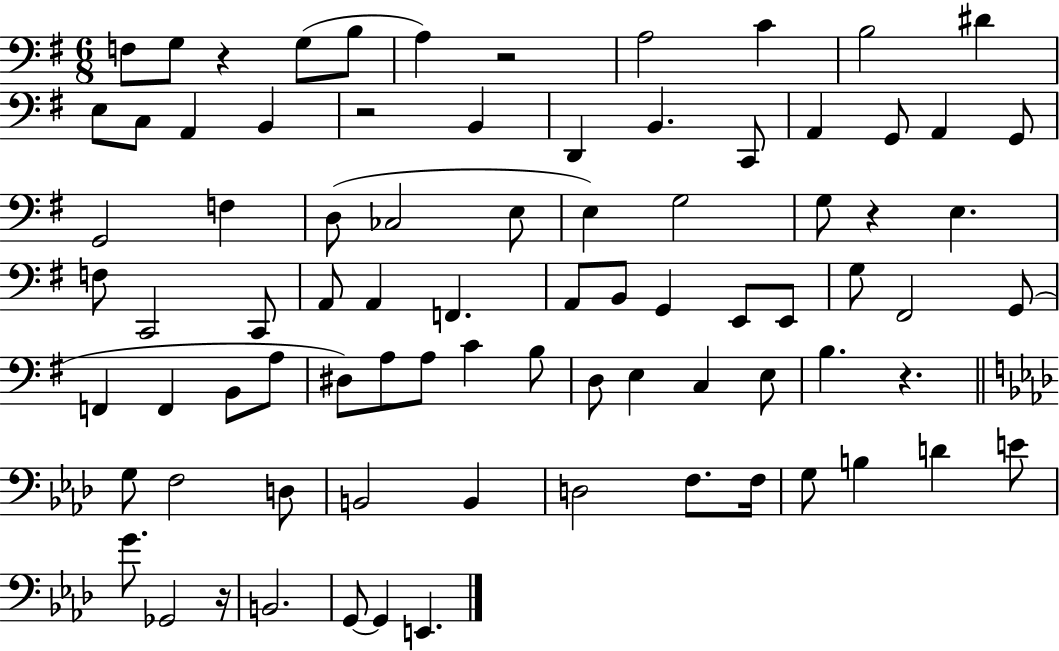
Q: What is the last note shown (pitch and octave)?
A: E2